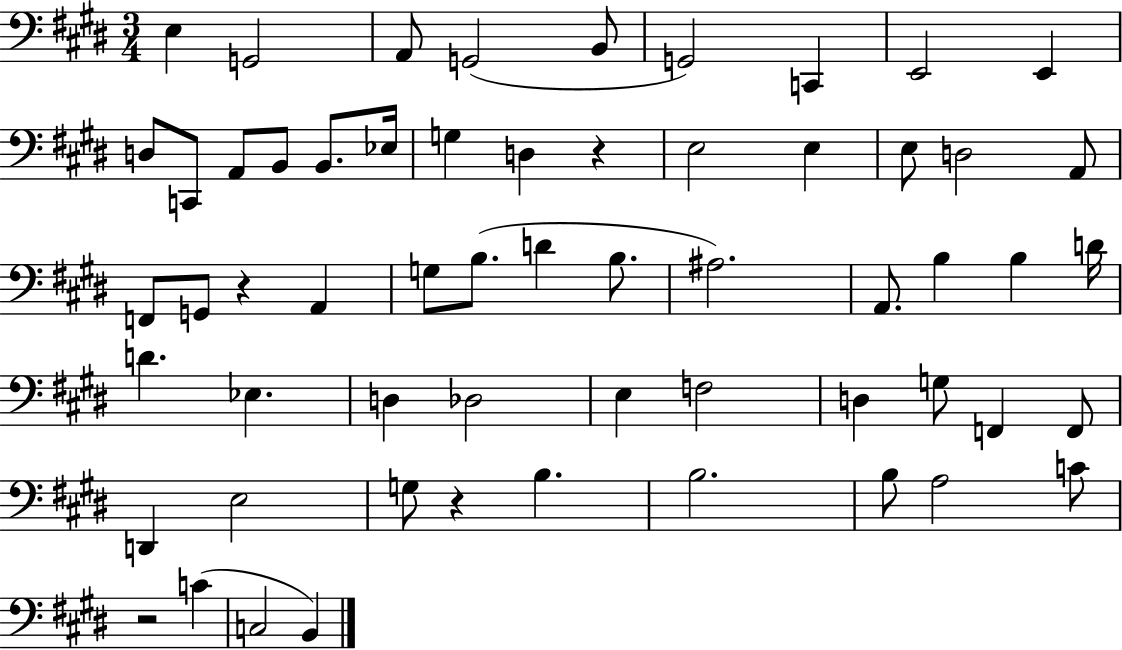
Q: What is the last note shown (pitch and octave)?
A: B2